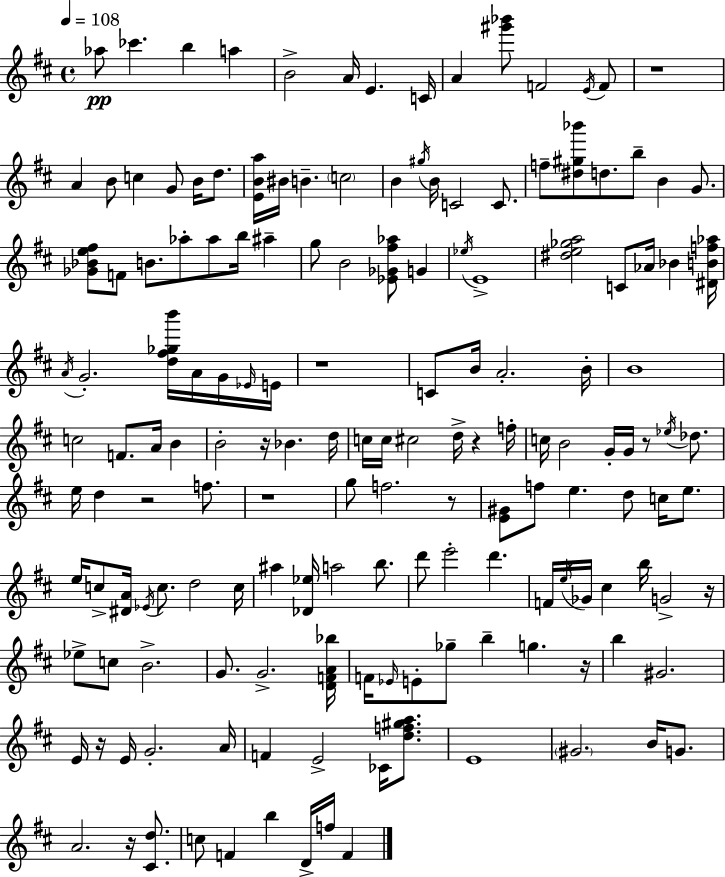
Ab5/e Cb6/q. B5/q A5/q B4/h A4/s E4/q. C4/s A4/q [G#6,Bb6]/e F4/h {E4/s} F4/e R/w A4/q B4/e C5/q G4/e B4/s D5/e. [E4,B4,A5]/s B#4/s B4/q. C5/h B4/q {G#5/s} B4/s C4/h C4/e. F5/e [D#5,G#5,Bb6]/e D5/e. B5/e B4/q G4/e. [Gb4,Bb4,E5,F#5]/e F4/e B4/e. Ab5/e Ab5/e B5/s A#5/q G5/e B4/h [Eb4,Gb4,F#5,Ab5]/e G4/q {Eb5/s} E4/w [D#5,E5,Gb5,A5]/h C4/e Ab4/s Bb4/q [D#4,B4,F5,Ab5]/s {A4/s} G4/h. [D5,F#5,Gb5,B6]/s A4/s G4/s {Eb4/s} E4/s R/w C4/e B4/s A4/h. B4/s B4/w C5/h F4/e. A4/s B4/q B4/h R/s Bb4/q. D5/s C5/s C5/s C#5/h D5/s R/q F5/s C5/s B4/h G4/s G4/s R/e {Eb5/s} Db5/e. E5/s D5/q R/h F5/e. R/w G5/e F5/h. R/e [E4,G#4]/e F5/e E5/q. D5/e C5/s E5/e. E5/s C5/e [D#4,A4]/s {Eb4/s} C5/e. D5/h C5/s A#5/q [Db4,Eb5]/s A5/h B5/e. D6/e E6/h D6/q. F4/s {E5/s} Gb4/s C#5/q B5/s G4/h R/s Eb5/e C5/e B4/h. G4/e. G4/h. [D4,F4,A4,Bb5]/s F4/s {Eb4/s} E4/e Gb5/e B5/q G5/q. R/s B5/q G#4/h. E4/s R/s E4/s G4/h. A4/s F4/q E4/h Cb4/s [D5,F5,G#5,A5]/e. E4/w G#4/h. B4/s G4/e. A4/h. R/s [C#4,D5]/e. C5/e F4/q B5/q D4/s F5/s F4/q